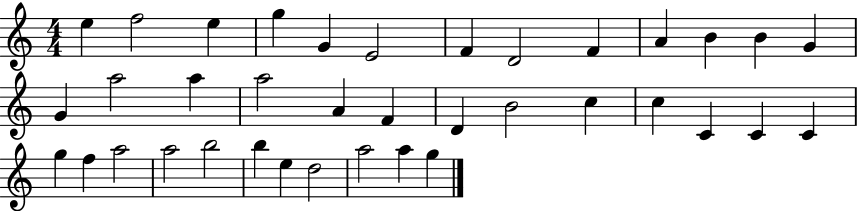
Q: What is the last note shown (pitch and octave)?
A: G5